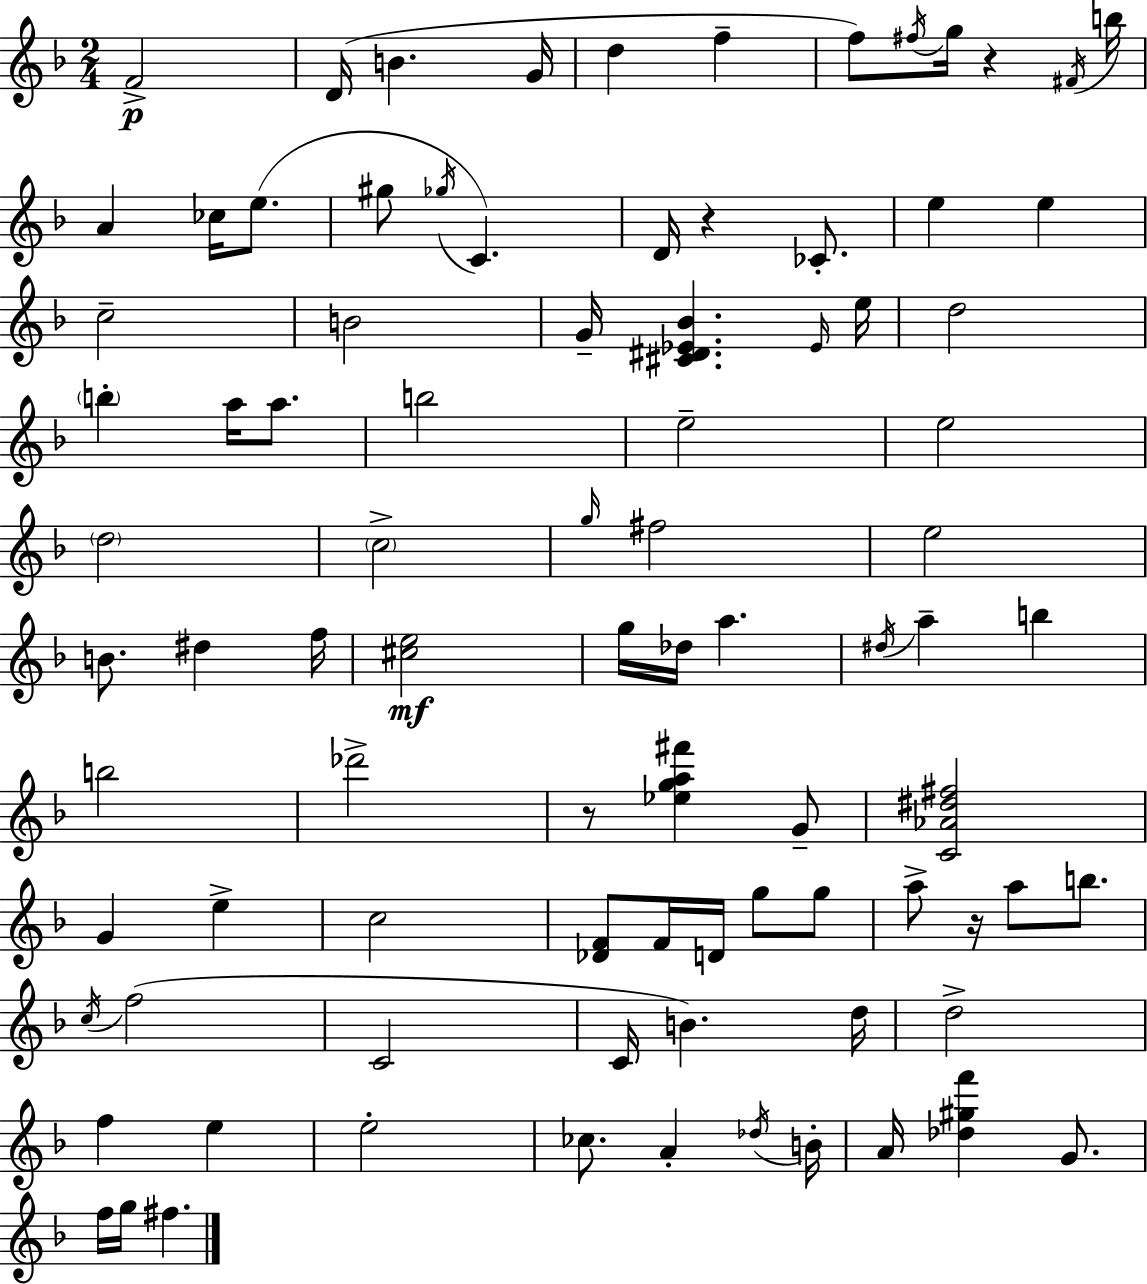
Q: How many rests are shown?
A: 4